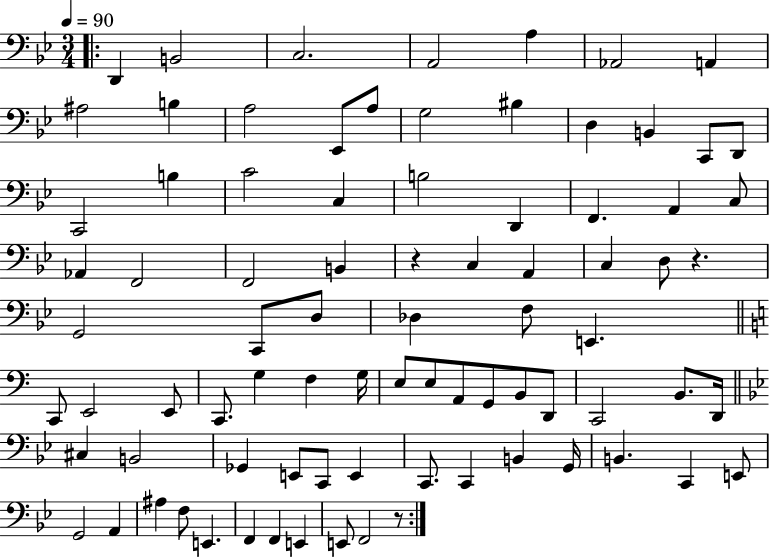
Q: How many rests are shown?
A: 3